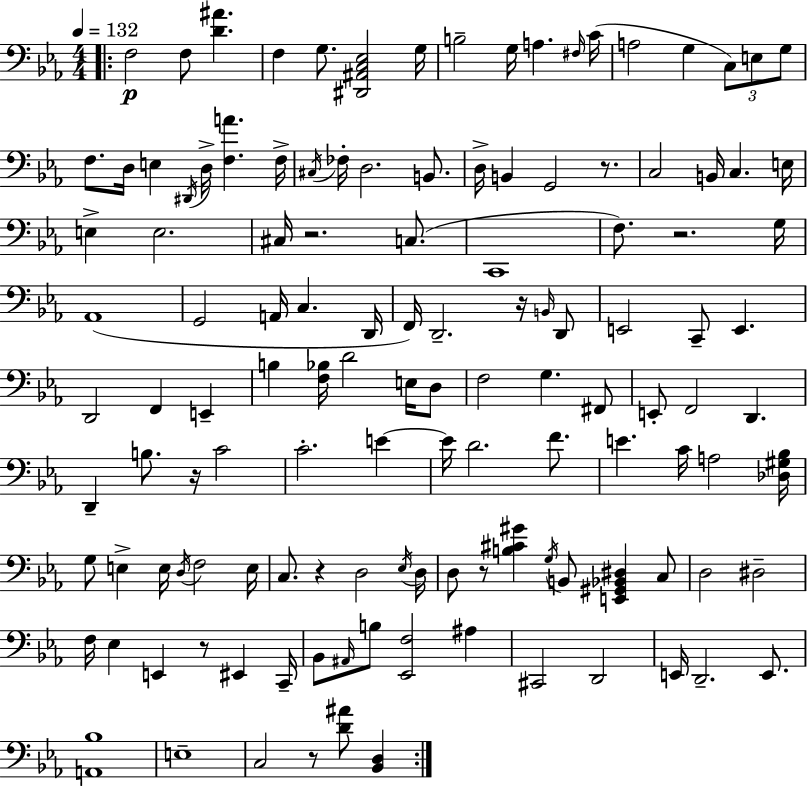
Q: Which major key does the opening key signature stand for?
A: Eb major